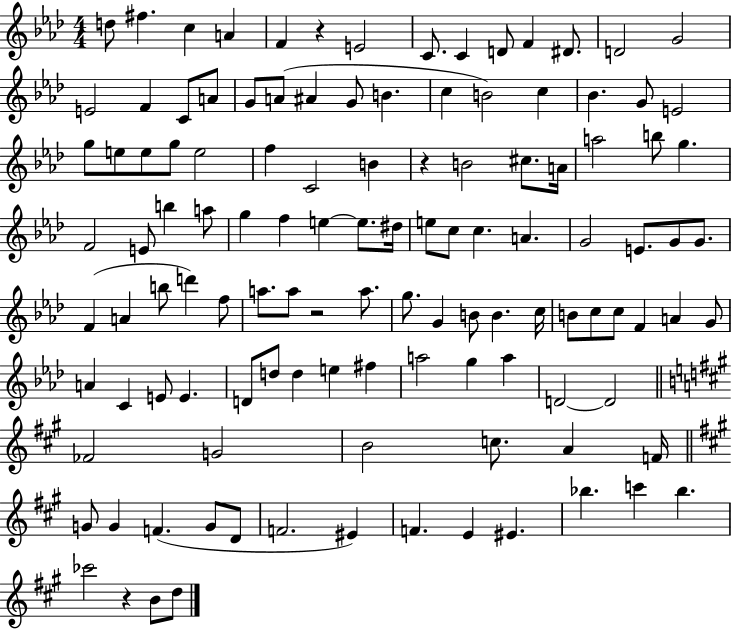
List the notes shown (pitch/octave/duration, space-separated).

D5/e F#5/q. C5/q A4/q F4/q R/q E4/h C4/e. C4/q D4/e F4/q D#4/e. D4/h G4/h E4/h F4/q C4/e A4/e G4/e A4/e A#4/q G4/e B4/q. C5/q B4/h C5/q Bb4/q. G4/e E4/h G5/e E5/e E5/e G5/e E5/h F5/q C4/h B4/q R/q B4/h C#5/e. A4/s A5/h B5/e G5/q. F4/h E4/e B5/q A5/e G5/q F5/q E5/q E5/e. D#5/s E5/e C5/e C5/q. A4/q. G4/h E4/e. G4/e G4/e. F4/q A4/q B5/e D6/q F5/e A5/e. A5/e R/h A5/e. G5/e. G4/q B4/e B4/q. C5/s B4/e C5/e C5/e F4/q A4/q G4/e A4/q C4/q E4/e E4/q. D4/e D5/e D5/q E5/q F#5/q A5/h G5/q A5/q D4/h D4/h Fb4/h G4/h B4/h C5/e. A4/q F4/s G4/e G4/q F4/q. G4/e D4/e F4/h. E#4/q F4/q. E4/q E#4/q. Bb5/q. C6/q Bb5/q. Cb6/h R/q B4/e D5/e